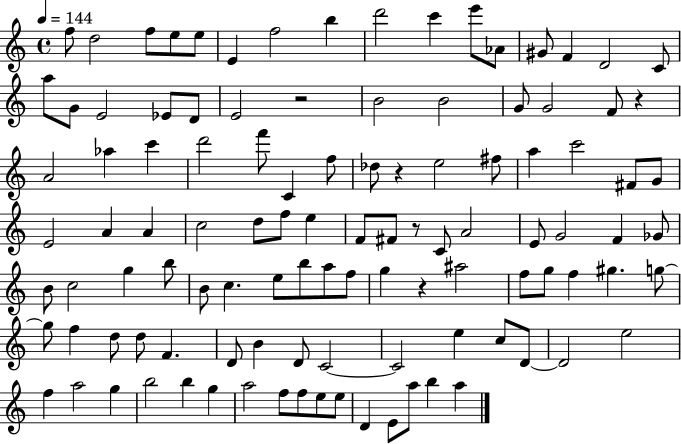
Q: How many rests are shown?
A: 5